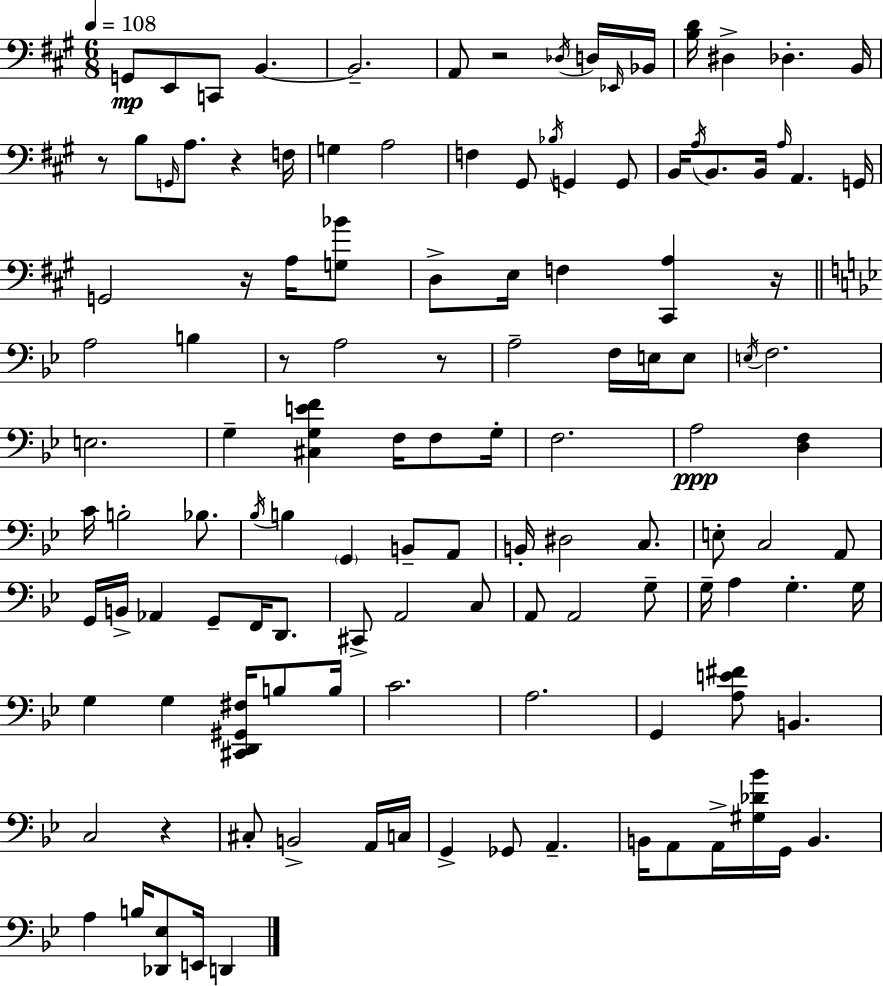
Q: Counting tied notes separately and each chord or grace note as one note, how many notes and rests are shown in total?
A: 124